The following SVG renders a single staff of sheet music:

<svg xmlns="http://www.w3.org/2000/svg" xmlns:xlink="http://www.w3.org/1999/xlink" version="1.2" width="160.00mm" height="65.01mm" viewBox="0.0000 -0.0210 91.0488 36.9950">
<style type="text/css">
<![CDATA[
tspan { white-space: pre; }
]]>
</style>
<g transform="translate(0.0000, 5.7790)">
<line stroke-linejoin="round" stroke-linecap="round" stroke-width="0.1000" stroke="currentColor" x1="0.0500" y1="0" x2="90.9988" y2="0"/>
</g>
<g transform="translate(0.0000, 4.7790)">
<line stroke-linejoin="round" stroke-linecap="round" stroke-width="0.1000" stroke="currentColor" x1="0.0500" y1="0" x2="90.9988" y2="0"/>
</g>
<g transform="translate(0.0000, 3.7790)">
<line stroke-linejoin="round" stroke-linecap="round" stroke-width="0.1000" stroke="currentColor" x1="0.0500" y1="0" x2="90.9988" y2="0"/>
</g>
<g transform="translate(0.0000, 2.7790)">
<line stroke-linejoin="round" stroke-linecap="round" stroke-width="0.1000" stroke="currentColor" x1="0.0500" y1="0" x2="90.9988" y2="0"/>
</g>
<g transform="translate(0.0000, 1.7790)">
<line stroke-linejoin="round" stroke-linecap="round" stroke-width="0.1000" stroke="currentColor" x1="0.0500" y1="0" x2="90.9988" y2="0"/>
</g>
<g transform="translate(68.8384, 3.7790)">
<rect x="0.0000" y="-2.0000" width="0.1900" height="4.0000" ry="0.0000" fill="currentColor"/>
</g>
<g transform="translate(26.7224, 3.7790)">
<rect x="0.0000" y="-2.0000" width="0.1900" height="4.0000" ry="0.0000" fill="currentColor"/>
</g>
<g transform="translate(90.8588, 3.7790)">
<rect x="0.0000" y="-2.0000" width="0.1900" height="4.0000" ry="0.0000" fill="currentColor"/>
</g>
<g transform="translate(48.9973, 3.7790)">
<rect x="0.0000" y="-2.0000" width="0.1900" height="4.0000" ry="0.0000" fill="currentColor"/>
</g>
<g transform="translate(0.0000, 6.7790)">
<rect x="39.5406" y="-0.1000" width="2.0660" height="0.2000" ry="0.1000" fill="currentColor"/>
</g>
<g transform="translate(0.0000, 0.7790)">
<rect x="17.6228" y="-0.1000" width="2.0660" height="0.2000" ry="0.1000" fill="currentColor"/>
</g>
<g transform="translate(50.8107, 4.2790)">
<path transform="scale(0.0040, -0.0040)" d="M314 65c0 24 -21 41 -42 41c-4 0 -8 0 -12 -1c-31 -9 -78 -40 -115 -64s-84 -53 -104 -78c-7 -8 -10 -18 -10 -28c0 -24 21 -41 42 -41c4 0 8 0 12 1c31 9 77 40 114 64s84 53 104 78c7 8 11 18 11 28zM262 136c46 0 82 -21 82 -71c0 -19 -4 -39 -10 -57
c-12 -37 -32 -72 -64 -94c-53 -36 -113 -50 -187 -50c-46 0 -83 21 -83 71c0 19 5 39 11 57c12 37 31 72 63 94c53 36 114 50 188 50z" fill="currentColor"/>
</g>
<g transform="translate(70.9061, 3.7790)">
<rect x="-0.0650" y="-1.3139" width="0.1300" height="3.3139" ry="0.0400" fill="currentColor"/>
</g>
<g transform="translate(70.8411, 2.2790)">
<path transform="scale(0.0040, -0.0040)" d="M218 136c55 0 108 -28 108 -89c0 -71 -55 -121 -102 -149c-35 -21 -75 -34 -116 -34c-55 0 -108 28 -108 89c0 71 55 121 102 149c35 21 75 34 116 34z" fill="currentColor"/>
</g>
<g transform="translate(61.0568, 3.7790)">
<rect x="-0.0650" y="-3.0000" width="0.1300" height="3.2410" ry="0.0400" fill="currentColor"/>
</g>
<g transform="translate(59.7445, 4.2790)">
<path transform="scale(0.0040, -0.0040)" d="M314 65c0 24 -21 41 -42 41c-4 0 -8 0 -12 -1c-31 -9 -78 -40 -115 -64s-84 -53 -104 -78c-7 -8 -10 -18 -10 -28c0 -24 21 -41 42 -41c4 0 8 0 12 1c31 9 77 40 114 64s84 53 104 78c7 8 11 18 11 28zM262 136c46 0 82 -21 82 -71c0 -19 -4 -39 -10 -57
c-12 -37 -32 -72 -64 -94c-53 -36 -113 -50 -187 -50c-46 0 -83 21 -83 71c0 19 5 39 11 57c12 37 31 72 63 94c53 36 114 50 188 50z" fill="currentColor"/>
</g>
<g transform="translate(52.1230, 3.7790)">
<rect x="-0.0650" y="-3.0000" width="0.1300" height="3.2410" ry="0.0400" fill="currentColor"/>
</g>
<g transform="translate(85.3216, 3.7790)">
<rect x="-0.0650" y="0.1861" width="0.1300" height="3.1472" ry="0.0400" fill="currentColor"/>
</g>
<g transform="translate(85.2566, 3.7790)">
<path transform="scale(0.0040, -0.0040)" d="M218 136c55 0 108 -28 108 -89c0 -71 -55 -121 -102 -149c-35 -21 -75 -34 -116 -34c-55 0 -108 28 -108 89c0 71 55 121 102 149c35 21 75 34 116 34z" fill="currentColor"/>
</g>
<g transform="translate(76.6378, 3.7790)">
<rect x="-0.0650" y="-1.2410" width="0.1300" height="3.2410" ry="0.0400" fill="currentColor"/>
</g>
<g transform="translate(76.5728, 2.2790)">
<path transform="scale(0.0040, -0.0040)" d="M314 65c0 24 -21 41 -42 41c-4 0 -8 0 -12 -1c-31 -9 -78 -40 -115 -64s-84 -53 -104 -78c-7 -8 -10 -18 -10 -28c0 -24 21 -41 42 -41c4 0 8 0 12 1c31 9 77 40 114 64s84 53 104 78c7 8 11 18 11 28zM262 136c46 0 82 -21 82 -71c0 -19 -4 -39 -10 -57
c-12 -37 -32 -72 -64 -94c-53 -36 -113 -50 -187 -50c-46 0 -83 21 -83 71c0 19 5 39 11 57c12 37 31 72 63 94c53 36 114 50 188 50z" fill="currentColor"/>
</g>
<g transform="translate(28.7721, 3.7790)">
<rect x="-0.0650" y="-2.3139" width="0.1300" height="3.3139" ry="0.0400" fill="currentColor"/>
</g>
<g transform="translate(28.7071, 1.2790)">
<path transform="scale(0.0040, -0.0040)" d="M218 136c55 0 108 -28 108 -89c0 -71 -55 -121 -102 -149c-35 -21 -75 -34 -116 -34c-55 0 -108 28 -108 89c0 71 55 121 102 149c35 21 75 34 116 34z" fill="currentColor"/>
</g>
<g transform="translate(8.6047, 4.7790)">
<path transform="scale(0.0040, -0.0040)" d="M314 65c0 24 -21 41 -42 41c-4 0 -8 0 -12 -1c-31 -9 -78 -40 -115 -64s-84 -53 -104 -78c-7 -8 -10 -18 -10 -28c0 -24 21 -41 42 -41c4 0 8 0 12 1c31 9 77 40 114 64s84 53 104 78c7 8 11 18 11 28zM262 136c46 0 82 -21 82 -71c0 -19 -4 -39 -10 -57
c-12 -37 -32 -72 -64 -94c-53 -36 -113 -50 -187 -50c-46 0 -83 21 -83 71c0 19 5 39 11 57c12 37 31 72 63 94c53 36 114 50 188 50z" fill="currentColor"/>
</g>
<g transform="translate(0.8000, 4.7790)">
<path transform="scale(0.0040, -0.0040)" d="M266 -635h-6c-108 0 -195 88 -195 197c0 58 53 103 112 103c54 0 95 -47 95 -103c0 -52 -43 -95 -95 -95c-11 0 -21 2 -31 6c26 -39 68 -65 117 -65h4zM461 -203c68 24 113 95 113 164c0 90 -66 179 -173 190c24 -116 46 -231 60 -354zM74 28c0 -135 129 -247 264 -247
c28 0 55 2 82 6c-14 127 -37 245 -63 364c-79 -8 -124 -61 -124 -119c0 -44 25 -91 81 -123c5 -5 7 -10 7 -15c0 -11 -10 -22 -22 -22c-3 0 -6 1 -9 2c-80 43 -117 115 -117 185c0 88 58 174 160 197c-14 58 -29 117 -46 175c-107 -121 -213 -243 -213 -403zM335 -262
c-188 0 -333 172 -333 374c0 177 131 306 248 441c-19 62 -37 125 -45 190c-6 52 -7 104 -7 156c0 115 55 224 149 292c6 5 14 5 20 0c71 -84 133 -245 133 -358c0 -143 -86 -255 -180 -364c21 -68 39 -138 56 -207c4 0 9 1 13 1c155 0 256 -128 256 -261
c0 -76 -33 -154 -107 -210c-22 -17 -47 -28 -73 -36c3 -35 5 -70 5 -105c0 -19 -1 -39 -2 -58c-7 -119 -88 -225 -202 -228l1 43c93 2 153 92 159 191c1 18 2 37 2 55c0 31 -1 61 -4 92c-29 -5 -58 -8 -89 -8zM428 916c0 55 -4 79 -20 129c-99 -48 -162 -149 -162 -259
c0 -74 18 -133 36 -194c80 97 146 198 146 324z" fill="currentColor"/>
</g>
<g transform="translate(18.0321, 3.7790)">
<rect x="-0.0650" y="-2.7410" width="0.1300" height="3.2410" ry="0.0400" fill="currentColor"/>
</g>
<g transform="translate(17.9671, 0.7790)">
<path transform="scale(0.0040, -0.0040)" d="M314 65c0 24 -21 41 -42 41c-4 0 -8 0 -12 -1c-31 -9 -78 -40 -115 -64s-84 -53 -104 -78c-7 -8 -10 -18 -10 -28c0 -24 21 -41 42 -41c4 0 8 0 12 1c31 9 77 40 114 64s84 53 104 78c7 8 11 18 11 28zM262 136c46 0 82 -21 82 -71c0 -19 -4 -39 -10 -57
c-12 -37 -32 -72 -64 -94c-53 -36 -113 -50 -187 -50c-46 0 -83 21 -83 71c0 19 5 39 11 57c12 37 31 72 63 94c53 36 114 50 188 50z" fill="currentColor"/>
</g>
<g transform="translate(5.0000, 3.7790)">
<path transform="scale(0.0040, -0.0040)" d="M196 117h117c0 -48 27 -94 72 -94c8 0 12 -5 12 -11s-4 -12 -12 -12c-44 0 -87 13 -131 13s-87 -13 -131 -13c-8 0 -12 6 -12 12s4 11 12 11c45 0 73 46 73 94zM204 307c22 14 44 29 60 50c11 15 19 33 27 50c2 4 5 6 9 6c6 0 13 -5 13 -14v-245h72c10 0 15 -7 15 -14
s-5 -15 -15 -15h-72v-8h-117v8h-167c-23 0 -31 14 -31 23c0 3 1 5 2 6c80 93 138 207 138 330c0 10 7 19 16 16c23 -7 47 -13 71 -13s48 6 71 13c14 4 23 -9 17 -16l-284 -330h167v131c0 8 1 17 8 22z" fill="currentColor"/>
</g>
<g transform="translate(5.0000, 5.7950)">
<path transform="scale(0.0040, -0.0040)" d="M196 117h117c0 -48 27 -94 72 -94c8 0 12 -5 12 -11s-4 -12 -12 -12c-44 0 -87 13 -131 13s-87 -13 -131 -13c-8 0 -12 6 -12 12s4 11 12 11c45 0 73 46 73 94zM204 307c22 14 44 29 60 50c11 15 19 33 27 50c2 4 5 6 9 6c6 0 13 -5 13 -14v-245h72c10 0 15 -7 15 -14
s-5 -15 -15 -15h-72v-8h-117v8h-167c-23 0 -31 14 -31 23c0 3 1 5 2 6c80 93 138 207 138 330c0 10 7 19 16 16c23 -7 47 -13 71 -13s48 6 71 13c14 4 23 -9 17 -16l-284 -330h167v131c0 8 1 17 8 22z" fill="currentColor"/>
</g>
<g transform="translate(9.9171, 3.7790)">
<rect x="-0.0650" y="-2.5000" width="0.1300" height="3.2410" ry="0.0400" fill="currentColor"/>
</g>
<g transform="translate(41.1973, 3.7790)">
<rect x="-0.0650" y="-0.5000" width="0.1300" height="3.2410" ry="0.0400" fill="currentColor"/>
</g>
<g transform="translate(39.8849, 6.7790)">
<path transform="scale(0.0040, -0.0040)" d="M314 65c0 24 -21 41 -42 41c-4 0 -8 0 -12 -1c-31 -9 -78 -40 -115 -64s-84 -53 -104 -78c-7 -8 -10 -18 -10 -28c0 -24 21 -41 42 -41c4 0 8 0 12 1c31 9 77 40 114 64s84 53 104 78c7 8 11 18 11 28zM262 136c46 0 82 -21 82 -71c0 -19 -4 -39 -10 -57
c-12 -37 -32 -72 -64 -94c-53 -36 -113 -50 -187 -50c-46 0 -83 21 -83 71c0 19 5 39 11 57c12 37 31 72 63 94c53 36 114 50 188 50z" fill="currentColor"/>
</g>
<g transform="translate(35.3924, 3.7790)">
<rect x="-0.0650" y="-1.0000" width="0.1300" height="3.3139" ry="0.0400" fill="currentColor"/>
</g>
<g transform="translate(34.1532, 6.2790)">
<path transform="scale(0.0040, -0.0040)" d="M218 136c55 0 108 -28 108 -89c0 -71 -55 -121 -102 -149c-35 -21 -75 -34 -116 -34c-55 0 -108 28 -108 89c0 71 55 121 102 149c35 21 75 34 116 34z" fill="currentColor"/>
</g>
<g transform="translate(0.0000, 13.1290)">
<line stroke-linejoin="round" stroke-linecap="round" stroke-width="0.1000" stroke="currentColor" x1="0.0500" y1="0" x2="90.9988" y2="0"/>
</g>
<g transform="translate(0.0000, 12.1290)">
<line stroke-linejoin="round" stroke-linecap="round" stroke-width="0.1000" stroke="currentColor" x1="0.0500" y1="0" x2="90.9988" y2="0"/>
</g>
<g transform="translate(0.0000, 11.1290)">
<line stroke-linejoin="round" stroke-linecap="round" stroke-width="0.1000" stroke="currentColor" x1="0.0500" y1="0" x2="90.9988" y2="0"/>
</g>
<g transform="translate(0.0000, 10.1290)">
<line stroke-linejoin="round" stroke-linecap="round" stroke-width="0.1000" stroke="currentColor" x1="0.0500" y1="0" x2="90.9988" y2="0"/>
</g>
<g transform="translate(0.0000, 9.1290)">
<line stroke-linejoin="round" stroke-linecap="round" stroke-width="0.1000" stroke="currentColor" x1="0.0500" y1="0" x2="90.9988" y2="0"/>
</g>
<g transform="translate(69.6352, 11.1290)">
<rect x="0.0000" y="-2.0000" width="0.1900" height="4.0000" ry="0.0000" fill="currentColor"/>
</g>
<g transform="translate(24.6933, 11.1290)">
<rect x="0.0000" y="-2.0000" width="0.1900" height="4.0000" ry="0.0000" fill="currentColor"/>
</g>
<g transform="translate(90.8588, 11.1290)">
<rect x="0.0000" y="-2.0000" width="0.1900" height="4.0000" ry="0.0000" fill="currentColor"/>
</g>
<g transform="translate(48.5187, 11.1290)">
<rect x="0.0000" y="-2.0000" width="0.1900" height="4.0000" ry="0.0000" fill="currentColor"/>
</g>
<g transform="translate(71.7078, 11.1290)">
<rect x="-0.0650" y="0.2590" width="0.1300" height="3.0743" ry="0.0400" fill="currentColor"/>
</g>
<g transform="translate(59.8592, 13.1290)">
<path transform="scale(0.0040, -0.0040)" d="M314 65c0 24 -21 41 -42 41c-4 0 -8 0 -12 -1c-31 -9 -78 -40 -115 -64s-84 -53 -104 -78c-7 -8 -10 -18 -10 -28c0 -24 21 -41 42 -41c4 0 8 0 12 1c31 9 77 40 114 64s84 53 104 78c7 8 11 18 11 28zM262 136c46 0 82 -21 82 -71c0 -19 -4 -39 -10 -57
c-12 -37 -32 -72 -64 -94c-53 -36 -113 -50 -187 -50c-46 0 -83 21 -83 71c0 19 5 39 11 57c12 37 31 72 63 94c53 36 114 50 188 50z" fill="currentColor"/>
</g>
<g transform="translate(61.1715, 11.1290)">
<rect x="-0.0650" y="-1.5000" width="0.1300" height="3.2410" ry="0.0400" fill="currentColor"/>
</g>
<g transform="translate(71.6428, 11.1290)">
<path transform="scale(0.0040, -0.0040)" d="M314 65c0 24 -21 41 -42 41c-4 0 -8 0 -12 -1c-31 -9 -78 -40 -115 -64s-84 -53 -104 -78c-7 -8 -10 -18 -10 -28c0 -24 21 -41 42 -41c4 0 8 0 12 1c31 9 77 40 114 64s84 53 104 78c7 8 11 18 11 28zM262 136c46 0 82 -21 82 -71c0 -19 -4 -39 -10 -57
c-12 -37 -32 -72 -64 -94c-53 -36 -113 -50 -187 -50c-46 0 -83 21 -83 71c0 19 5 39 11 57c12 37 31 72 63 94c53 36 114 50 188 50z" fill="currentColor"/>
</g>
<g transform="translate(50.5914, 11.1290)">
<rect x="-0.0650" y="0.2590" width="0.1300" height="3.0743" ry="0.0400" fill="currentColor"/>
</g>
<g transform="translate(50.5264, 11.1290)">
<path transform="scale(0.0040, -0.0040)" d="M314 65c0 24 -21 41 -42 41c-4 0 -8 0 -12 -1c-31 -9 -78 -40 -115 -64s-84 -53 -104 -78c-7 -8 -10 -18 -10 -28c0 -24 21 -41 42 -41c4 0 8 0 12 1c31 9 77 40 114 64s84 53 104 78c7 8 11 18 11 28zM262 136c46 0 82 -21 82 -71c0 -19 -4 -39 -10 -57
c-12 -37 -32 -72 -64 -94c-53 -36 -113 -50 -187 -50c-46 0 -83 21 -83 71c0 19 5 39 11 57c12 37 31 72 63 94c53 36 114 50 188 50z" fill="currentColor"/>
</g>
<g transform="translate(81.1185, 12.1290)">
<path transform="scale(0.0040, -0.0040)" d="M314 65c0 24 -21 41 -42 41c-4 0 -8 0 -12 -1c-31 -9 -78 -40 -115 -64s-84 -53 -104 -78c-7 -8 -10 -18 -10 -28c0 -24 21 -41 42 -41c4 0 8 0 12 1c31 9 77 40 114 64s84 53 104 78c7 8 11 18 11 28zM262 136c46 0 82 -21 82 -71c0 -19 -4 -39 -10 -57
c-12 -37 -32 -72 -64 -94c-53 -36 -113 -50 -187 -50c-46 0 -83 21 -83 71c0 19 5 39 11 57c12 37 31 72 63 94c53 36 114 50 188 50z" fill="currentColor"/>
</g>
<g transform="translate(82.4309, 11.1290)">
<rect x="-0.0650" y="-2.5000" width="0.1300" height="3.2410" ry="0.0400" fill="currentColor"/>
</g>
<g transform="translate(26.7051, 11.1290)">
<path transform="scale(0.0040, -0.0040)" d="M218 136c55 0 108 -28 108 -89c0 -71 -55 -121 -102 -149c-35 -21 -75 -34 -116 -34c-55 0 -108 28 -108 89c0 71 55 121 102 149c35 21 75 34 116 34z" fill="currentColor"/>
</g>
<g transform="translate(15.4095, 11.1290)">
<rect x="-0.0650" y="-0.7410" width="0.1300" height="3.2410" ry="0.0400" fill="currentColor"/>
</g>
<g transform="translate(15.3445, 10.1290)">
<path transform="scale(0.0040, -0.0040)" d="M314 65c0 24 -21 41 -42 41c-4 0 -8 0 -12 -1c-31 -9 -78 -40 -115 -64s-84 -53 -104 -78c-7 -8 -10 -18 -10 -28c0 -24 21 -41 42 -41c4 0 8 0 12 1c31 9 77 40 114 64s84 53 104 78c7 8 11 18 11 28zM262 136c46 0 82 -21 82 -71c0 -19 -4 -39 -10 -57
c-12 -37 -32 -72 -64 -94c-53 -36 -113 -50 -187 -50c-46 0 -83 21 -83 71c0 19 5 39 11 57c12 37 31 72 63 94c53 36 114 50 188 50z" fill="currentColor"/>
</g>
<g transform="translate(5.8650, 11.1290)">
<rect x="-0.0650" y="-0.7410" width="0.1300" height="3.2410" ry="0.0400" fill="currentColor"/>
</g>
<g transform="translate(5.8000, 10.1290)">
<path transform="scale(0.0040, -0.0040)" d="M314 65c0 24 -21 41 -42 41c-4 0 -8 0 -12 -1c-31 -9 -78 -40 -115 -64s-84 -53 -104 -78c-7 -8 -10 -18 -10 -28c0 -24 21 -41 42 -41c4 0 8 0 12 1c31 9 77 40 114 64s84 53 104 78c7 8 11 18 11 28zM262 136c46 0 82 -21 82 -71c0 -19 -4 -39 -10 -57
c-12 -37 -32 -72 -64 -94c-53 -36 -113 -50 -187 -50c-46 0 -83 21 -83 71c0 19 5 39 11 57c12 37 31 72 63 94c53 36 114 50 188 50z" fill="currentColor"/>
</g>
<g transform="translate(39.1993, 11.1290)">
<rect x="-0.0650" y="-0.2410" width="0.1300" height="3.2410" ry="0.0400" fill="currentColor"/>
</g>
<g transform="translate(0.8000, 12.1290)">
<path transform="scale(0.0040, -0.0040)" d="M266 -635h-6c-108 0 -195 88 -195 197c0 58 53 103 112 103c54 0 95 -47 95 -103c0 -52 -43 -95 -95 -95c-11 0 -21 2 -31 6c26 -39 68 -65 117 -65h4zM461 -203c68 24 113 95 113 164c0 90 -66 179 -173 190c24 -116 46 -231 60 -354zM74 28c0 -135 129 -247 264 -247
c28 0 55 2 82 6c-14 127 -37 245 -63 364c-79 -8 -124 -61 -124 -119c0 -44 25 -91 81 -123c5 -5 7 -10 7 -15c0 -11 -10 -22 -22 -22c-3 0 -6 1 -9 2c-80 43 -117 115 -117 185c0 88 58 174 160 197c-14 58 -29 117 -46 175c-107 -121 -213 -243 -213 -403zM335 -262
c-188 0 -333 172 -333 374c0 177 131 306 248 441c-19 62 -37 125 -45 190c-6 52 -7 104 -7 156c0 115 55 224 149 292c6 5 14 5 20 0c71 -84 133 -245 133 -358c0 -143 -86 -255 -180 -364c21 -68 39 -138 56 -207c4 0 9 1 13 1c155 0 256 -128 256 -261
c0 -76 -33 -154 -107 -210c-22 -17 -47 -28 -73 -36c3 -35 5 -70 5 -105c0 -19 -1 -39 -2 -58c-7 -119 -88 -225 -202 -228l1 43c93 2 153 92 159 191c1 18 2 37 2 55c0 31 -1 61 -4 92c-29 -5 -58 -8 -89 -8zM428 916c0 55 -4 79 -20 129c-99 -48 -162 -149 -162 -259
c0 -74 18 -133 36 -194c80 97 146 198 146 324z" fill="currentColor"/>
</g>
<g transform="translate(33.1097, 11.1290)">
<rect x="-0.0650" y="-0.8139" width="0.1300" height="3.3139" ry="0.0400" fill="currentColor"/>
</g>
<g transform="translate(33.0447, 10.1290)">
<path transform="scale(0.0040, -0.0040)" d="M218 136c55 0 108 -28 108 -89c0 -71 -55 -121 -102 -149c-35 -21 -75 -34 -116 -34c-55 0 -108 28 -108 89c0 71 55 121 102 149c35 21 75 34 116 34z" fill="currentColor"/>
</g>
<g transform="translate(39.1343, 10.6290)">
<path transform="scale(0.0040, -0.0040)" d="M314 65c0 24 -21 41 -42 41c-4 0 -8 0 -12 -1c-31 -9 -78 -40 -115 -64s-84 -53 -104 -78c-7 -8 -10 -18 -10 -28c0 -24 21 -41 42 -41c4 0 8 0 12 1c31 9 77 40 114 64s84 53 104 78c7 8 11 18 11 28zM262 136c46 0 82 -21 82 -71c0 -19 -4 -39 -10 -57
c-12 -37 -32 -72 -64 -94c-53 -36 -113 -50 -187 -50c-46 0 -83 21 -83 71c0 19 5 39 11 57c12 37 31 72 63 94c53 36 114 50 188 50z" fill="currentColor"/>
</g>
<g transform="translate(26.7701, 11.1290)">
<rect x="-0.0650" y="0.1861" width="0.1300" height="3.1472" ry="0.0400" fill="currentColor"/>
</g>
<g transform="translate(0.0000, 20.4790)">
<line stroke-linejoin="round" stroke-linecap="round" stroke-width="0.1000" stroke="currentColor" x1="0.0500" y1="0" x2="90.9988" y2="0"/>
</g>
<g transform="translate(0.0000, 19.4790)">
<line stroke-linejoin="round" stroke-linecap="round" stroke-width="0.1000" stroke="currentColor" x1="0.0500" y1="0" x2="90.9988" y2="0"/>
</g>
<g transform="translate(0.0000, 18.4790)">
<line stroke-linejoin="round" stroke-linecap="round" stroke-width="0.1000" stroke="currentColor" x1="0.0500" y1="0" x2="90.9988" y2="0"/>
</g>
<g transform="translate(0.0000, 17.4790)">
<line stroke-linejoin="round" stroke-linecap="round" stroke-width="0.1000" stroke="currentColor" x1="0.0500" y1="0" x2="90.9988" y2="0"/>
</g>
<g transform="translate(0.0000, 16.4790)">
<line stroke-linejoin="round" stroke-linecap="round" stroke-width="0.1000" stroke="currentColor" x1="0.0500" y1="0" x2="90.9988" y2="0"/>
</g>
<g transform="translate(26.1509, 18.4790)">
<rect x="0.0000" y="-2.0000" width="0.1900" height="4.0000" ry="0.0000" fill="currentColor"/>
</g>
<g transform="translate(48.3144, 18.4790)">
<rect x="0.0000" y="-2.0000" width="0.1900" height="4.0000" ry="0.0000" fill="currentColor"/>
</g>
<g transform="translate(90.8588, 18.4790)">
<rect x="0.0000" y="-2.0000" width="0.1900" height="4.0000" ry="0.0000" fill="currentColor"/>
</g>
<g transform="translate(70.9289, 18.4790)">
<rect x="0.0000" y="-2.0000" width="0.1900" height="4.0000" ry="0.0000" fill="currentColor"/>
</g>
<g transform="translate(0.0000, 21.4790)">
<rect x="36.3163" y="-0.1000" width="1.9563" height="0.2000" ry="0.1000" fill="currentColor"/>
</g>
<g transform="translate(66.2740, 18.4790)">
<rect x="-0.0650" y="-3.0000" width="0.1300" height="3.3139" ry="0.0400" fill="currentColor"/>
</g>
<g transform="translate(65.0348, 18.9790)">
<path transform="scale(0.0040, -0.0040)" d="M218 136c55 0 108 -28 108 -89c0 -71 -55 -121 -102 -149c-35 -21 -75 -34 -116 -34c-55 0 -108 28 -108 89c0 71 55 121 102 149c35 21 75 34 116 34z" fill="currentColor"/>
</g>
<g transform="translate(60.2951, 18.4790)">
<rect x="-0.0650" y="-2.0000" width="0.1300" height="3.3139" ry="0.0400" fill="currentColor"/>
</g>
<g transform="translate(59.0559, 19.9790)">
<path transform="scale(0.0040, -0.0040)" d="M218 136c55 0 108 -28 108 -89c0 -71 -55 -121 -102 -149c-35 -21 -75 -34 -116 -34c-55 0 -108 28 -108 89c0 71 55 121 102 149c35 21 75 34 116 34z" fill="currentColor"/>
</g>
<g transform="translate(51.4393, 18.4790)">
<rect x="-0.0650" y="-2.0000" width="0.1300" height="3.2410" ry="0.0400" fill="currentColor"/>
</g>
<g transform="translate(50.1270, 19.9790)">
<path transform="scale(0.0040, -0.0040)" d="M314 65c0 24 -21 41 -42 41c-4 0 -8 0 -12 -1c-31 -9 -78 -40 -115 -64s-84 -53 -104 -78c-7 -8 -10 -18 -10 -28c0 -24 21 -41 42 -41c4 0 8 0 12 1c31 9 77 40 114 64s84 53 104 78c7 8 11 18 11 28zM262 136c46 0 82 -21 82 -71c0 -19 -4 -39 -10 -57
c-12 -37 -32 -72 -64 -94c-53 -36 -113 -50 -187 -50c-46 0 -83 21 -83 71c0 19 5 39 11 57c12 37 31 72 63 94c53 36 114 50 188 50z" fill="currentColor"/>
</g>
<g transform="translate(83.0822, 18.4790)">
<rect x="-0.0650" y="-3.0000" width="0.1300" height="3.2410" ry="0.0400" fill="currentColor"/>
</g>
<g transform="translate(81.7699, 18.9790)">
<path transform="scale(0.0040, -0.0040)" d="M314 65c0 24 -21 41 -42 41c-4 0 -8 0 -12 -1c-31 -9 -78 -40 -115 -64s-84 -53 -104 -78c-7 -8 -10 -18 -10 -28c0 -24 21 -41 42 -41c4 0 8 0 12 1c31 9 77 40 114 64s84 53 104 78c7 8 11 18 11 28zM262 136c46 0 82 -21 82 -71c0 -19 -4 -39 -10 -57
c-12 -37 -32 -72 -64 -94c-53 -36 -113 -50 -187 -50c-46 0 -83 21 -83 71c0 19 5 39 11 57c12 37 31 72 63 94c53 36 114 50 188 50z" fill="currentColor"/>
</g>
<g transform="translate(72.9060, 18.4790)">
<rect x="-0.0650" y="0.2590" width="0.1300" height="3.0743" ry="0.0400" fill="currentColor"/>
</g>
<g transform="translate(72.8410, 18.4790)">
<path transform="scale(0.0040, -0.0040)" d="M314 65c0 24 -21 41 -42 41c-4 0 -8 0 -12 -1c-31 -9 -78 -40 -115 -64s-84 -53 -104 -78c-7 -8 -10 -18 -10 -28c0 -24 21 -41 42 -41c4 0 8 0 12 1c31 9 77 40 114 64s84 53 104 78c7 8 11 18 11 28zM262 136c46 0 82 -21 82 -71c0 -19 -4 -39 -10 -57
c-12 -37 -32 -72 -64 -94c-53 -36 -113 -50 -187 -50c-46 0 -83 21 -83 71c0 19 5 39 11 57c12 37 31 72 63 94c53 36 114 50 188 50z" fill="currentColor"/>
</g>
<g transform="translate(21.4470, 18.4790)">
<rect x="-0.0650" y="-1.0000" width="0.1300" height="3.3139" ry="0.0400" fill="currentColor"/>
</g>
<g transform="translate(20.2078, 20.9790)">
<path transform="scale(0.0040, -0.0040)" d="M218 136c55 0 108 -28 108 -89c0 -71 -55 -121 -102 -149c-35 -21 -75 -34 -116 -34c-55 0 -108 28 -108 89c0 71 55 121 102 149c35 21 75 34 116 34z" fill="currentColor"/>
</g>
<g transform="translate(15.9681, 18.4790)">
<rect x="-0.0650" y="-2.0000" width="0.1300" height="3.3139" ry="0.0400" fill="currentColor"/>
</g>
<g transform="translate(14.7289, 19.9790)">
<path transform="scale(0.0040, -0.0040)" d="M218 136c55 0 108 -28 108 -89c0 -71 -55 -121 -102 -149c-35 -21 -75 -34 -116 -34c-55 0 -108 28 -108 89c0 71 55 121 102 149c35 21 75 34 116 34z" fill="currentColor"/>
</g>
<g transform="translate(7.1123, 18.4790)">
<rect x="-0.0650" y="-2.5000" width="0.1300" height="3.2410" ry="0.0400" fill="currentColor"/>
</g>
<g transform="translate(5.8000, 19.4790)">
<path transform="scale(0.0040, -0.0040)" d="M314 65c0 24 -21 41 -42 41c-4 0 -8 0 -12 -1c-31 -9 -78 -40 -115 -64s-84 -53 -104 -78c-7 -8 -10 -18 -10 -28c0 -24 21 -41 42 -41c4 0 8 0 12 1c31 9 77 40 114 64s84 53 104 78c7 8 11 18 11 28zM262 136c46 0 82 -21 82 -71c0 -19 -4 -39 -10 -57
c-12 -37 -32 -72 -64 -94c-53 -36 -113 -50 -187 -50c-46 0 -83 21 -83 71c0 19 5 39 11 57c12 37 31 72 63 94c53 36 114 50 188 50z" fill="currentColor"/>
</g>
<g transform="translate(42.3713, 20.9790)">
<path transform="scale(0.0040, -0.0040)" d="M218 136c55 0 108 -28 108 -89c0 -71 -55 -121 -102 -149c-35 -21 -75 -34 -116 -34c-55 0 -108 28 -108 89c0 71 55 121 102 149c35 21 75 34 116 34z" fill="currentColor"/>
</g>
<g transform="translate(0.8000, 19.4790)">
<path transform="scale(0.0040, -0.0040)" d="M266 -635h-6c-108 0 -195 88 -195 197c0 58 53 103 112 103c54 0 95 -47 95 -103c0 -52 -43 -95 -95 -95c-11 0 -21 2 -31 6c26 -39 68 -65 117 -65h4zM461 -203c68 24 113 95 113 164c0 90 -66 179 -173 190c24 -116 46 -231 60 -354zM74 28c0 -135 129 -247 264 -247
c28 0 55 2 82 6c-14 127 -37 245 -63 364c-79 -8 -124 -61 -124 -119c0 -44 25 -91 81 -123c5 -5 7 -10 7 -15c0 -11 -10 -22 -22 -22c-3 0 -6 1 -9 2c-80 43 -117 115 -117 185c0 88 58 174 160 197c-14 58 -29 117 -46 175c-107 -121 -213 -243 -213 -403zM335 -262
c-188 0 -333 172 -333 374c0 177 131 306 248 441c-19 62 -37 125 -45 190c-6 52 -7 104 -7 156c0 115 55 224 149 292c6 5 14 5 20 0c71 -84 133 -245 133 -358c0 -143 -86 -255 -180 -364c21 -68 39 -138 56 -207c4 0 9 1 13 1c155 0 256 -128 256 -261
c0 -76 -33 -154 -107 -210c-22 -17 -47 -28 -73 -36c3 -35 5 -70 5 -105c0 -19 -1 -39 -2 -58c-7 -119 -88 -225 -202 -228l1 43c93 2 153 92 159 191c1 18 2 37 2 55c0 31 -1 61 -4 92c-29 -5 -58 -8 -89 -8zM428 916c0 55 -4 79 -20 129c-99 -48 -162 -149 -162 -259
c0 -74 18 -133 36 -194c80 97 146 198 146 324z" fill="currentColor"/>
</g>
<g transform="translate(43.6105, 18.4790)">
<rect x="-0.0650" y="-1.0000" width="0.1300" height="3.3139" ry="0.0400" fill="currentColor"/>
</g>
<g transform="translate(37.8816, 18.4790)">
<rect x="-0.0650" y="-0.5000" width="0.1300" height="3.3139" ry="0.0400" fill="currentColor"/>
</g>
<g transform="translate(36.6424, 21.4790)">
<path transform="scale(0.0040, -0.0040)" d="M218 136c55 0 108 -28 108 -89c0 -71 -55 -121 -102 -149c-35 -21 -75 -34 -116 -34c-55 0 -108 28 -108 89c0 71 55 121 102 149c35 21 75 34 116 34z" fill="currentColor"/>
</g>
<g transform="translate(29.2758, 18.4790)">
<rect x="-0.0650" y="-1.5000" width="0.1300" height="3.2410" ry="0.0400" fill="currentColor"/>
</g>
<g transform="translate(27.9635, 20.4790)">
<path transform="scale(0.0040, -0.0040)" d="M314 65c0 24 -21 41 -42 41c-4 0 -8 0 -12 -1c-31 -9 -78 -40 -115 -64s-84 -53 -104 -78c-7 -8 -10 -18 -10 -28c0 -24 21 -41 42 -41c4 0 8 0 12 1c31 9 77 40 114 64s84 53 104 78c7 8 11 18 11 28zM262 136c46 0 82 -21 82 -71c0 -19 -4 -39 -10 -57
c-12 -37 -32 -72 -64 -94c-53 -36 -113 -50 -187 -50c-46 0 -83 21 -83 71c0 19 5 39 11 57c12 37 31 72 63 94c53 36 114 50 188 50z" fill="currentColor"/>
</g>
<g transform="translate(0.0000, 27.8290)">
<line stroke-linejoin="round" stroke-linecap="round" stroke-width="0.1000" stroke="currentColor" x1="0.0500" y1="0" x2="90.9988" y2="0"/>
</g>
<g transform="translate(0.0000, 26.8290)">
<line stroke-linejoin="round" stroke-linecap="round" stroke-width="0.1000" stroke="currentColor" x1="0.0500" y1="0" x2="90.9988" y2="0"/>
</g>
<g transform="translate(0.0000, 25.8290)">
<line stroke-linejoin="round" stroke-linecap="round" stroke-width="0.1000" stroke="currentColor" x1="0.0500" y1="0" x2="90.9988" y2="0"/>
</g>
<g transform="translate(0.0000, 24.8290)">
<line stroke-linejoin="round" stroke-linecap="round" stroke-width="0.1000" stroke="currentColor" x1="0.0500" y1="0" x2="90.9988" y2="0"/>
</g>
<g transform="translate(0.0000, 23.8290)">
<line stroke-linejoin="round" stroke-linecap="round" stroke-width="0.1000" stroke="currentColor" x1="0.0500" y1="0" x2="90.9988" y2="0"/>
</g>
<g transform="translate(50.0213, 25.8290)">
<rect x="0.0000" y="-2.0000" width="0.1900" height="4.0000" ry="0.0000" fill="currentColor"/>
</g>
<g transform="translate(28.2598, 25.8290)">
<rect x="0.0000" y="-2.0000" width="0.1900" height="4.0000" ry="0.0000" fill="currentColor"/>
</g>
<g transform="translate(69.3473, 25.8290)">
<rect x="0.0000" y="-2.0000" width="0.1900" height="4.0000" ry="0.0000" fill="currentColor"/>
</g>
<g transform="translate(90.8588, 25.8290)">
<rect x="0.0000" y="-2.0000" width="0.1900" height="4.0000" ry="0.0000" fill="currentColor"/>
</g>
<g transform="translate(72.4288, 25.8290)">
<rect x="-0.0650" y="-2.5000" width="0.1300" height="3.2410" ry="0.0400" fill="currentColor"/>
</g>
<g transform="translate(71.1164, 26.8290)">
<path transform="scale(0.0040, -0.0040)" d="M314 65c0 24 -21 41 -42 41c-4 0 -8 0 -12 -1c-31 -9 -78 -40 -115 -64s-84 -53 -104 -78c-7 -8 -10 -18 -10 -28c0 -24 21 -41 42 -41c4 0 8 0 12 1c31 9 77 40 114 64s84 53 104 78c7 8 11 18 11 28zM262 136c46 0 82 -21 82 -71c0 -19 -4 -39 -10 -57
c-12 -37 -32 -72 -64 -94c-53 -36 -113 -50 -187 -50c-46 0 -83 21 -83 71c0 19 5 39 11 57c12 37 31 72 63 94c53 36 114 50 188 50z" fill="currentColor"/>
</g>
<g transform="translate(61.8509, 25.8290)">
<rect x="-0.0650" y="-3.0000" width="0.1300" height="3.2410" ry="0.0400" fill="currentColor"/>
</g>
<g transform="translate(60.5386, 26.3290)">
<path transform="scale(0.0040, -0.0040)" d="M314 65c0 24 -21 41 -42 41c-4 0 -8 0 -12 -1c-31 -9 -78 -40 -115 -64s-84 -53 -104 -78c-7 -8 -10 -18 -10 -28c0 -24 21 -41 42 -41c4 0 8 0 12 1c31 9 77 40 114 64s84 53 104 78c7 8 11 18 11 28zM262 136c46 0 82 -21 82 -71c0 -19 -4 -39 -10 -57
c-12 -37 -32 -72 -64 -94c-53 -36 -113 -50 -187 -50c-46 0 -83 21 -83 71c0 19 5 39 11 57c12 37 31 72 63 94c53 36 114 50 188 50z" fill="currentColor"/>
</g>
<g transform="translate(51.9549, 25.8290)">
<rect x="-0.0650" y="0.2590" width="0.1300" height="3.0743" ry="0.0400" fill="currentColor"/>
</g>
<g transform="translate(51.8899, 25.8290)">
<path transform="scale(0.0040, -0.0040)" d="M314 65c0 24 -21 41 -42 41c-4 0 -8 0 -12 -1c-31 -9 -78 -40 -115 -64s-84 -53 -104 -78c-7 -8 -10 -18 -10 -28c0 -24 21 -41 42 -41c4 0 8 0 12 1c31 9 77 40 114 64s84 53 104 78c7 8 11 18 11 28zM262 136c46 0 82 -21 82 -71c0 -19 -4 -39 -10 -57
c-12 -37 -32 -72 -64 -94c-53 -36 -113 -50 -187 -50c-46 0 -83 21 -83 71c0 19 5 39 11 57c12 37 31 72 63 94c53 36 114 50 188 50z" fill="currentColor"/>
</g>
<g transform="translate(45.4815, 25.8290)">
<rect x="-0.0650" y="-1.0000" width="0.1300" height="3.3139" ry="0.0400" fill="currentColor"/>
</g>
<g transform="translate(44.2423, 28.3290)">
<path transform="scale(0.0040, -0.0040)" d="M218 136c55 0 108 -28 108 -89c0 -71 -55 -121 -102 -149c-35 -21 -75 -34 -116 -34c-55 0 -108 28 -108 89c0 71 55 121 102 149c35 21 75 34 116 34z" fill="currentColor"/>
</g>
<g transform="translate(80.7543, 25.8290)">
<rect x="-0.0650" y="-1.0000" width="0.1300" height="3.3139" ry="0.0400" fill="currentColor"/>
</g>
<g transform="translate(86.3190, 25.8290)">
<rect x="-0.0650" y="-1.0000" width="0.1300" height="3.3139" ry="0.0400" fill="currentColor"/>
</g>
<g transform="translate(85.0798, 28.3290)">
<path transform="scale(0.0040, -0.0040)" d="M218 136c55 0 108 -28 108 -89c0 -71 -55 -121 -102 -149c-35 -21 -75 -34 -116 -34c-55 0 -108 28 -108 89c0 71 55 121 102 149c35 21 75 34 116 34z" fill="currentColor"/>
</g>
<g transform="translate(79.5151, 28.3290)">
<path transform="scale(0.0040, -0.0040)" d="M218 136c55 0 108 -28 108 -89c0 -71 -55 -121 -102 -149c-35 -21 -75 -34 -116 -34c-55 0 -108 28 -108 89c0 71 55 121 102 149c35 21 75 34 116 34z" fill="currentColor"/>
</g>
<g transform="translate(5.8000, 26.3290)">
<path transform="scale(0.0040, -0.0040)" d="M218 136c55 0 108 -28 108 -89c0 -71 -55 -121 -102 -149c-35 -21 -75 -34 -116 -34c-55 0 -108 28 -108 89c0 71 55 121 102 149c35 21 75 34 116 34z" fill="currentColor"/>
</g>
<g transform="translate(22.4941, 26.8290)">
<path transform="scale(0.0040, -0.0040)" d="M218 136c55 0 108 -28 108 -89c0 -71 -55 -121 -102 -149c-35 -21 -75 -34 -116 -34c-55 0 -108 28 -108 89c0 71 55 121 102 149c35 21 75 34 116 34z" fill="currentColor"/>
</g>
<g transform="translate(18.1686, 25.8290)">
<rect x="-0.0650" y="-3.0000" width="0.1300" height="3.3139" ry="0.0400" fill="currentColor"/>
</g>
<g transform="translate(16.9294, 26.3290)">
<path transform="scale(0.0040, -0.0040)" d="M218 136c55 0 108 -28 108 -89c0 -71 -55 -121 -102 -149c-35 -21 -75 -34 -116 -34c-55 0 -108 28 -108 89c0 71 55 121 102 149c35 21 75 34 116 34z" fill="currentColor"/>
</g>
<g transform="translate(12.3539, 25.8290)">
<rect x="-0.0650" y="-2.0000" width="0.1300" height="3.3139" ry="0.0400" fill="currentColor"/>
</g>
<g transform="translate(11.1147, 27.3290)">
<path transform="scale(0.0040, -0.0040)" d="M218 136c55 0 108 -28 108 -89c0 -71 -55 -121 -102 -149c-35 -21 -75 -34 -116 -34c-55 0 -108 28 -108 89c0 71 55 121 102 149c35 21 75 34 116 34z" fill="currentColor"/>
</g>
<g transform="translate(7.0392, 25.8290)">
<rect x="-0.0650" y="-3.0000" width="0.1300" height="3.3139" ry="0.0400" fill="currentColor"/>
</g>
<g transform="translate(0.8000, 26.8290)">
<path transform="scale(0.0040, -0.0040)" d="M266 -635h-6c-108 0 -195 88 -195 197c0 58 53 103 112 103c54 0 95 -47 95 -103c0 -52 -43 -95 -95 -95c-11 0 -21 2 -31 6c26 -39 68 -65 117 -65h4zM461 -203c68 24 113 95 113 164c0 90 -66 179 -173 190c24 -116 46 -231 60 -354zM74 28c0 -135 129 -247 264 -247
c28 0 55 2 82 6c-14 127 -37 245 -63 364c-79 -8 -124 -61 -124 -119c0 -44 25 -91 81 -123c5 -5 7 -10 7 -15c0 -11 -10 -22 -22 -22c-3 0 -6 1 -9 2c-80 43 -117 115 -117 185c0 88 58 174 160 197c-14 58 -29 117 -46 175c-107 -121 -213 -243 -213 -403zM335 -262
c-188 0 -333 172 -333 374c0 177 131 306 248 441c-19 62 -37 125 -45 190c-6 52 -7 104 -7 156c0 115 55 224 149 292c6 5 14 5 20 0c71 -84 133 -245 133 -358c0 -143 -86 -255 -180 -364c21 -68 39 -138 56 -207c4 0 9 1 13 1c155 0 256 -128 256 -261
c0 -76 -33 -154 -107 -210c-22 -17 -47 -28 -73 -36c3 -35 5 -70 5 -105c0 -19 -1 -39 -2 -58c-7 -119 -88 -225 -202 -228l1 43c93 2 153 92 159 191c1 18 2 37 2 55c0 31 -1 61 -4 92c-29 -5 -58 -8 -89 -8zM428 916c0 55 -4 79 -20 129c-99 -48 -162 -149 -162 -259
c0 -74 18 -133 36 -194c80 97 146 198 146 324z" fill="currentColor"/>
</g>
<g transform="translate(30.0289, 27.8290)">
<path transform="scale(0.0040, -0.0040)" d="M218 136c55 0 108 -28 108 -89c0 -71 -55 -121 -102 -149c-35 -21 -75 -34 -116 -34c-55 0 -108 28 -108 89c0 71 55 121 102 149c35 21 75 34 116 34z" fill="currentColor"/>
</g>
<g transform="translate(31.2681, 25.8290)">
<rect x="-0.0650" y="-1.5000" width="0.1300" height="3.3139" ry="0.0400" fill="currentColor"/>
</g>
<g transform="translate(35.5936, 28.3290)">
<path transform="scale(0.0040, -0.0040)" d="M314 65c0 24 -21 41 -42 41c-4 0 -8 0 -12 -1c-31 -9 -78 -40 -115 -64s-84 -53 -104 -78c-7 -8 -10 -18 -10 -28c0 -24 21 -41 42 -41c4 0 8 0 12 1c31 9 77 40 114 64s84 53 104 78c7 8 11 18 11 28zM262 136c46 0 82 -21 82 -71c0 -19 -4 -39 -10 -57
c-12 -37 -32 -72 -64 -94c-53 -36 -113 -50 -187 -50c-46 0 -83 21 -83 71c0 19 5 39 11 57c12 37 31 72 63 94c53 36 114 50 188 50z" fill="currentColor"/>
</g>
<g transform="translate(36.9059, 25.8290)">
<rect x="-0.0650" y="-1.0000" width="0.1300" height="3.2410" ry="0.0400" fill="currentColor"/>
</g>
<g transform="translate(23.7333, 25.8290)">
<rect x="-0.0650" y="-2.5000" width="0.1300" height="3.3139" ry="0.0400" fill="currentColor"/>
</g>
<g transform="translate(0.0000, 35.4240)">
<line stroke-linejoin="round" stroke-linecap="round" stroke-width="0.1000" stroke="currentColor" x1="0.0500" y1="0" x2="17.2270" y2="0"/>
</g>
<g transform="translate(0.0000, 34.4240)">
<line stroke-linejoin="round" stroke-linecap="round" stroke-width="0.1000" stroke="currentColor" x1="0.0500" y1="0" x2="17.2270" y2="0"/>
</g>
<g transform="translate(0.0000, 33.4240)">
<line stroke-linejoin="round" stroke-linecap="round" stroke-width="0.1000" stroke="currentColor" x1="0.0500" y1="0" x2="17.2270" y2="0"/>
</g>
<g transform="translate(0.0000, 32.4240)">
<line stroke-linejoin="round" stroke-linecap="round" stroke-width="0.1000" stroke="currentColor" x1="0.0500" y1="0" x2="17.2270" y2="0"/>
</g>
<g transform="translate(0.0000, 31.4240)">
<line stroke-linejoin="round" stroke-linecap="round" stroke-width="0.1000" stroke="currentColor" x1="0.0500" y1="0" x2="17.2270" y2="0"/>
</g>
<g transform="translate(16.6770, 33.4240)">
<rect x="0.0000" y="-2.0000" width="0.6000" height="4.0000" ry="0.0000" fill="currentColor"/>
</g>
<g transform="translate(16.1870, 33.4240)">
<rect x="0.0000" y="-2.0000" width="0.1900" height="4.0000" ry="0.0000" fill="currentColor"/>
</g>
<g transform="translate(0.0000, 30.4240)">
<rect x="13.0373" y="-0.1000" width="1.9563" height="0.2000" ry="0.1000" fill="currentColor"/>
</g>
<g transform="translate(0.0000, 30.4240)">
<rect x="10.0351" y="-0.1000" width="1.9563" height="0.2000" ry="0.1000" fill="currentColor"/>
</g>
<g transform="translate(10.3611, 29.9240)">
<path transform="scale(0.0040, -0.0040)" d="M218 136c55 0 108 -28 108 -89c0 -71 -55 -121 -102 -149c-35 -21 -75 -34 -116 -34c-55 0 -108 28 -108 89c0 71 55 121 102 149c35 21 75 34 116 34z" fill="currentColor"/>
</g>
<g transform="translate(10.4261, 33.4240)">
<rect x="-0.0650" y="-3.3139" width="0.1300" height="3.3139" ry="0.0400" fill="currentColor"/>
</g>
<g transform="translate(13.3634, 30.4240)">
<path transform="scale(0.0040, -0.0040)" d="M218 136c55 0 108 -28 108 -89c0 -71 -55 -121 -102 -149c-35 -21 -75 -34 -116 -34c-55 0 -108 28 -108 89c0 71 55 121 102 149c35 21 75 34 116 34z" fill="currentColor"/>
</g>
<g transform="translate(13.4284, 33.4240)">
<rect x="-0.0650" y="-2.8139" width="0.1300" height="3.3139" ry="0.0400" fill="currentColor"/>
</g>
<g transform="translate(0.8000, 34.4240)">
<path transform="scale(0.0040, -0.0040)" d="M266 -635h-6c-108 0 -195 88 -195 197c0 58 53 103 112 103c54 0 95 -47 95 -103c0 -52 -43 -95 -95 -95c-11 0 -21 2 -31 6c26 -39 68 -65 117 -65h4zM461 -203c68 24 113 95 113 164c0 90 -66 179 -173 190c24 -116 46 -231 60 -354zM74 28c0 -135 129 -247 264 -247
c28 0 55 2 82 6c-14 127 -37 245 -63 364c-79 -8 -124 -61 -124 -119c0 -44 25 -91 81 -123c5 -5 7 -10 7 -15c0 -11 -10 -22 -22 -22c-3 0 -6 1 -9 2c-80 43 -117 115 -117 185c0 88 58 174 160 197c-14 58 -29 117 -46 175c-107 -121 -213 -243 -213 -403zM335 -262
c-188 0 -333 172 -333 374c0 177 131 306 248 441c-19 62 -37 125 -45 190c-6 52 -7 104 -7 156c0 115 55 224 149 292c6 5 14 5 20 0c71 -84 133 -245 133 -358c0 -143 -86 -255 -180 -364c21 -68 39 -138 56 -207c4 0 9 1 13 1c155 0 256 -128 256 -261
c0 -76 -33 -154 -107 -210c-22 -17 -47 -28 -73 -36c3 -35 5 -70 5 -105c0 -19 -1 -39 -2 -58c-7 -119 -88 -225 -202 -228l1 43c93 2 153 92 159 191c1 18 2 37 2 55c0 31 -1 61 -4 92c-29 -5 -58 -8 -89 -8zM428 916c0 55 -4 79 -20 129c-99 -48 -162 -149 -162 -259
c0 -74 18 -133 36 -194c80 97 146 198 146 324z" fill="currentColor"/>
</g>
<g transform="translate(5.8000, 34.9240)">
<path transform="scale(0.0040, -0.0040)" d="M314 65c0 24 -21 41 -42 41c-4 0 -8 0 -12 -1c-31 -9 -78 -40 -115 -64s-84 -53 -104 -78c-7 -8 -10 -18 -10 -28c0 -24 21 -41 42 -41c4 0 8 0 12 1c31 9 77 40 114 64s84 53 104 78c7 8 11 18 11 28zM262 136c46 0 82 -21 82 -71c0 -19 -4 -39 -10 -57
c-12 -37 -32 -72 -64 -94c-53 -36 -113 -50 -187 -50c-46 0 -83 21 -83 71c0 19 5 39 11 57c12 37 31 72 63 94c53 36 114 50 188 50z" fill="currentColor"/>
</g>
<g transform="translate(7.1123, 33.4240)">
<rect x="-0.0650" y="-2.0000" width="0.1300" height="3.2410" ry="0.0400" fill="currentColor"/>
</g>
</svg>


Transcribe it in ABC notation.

X:1
T:
M:4/4
L:1/8
K:C
G4 a4 | g2 D2 C4 | A4 A4 | e2 e4 B2 |
d4 d4 | B2 d2 c4 | B4 E4 | B4 G4 |
G4 F2 D2 | E4 C2 D2 | F4 F2 A2 | B4 A4 |
A2 F2 A2 G2 | E2 D4 D2 | B4 A4 | G4 D2 D2 |
F4 b2 a2 |]